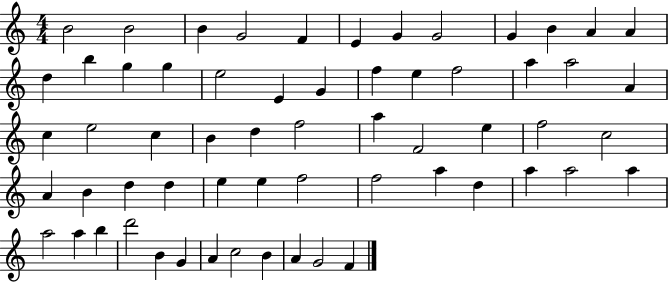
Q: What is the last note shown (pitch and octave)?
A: F4